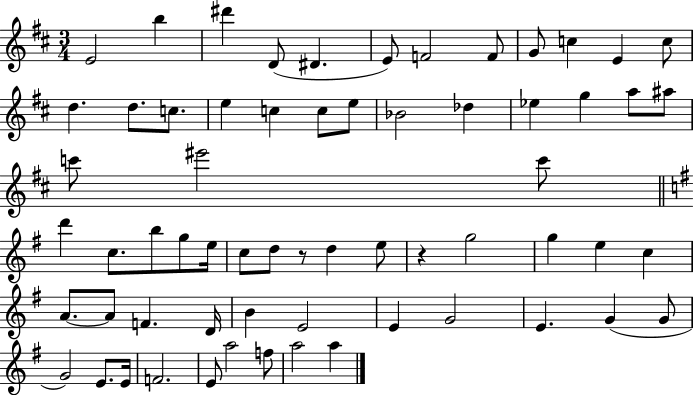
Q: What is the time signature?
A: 3/4